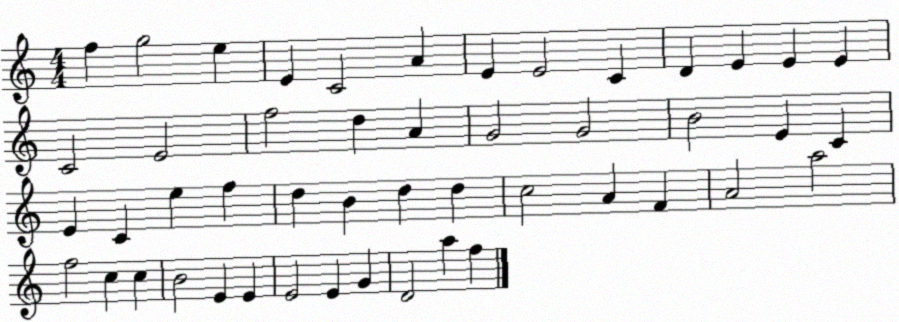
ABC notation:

X:1
T:
M:4/4
L:1/8
K:C
f2 g4 e2 | E2 C4 A2 | E2 E4 C2 | D2 E2 E2 E2 |
C4 E4 | f4 d2 A2 | G4 G4 | B4 E2 C2 |
E2 C2 e2 f2 | d2 B2 d2 d2 | c4 A2 F2 | A4 a4 |
f4 c2 c2 | B4 E2 E2 | E4 E2 G2 | D4 a2 f2 |]